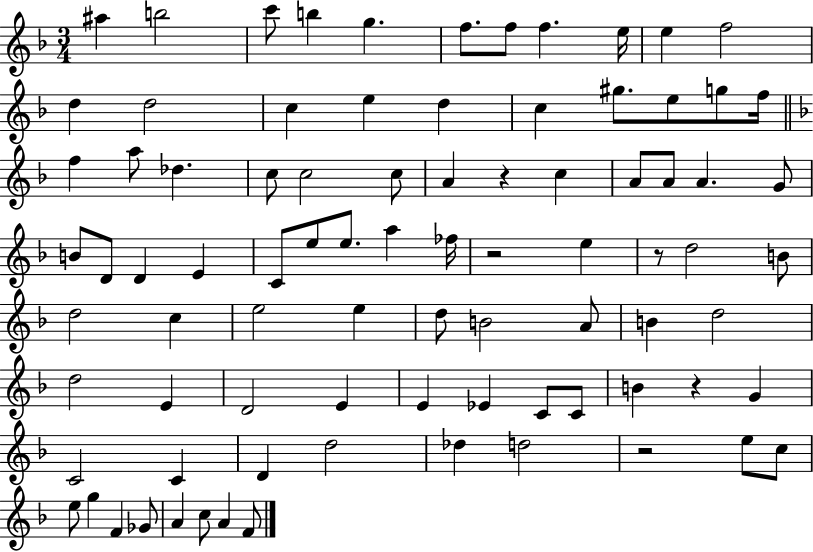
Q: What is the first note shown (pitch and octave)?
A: A#5